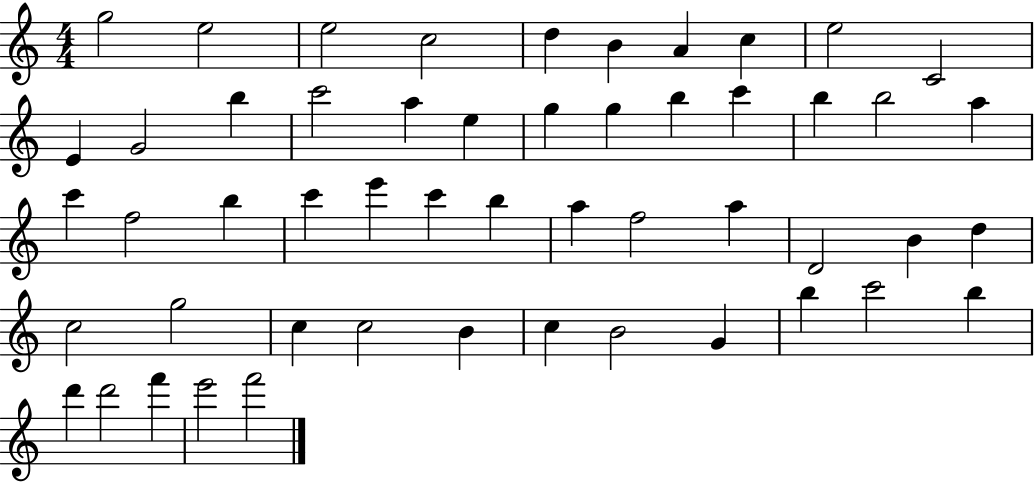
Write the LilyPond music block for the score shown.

{
  \clef treble
  \numericTimeSignature
  \time 4/4
  \key c \major
  g''2 e''2 | e''2 c''2 | d''4 b'4 a'4 c''4 | e''2 c'2 | \break e'4 g'2 b''4 | c'''2 a''4 e''4 | g''4 g''4 b''4 c'''4 | b''4 b''2 a''4 | \break c'''4 f''2 b''4 | c'''4 e'''4 c'''4 b''4 | a''4 f''2 a''4 | d'2 b'4 d''4 | \break c''2 g''2 | c''4 c''2 b'4 | c''4 b'2 g'4 | b''4 c'''2 b''4 | \break d'''4 d'''2 f'''4 | e'''2 f'''2 | \bar "|."
}